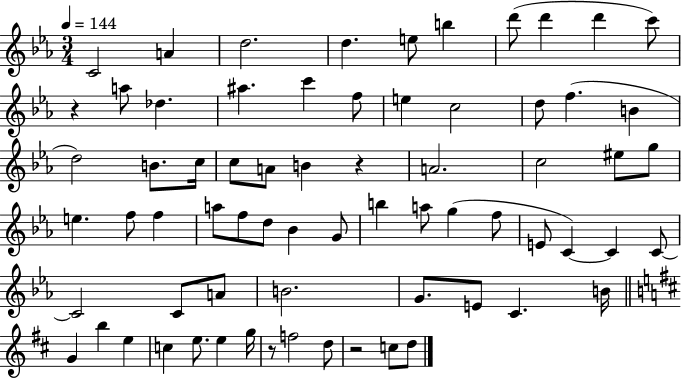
C4/h A4/q D5/h. D5/q. E5/e B5/q D6/e D6/q D6/q C6/e R/q A5/e Db5/q. A#5/q. C6/q F5/e E5/q C5/h D5/e F5/q. B4/q D5/h B4/e. C5/s C5/e A4/e B4/q R/q A4/h. C5/h E#5/e G5/e E5/q. F5/e F5/q A5/e F5/e D5/e Bb4/q G4/e B5/q A5/e G5/q F5/e E4/e C4/q C4/q C4/e C4/h C4/e A4/e B4/h. G4/e. E4/e C4/q. B4/s G4/q B5/q E5/q C5/q E5/e. E5/q G5/s R/e F5/h D5/e R/h C5/e D5/e